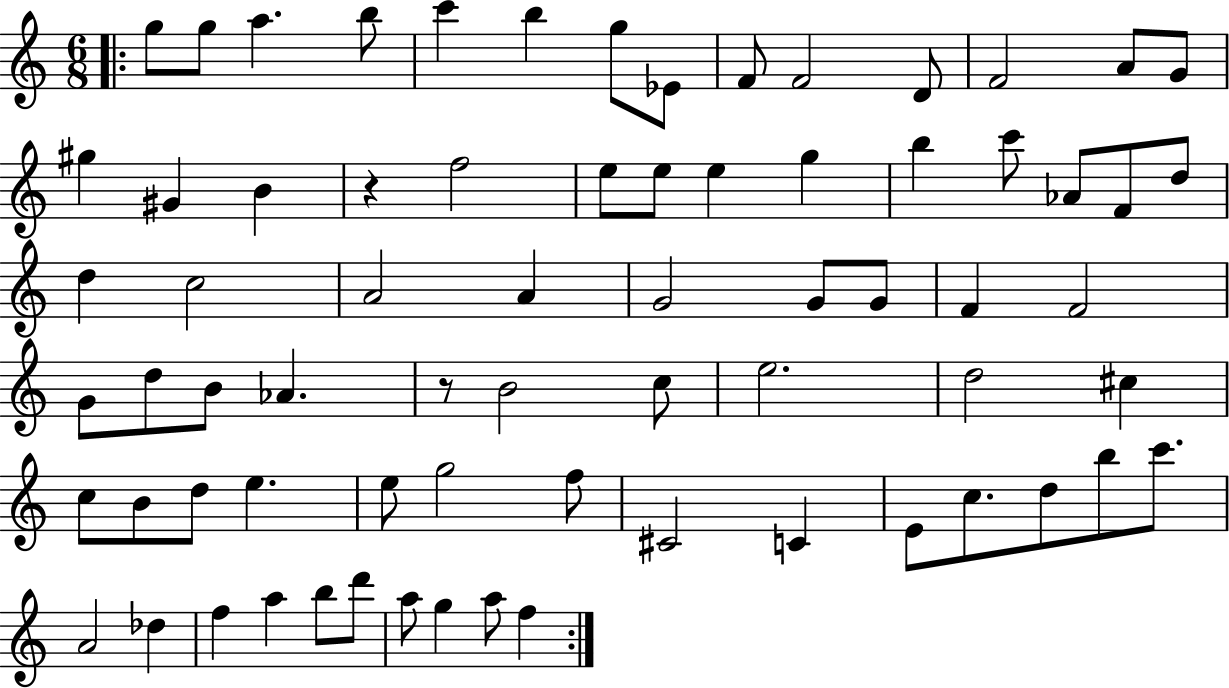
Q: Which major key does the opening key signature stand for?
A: C major